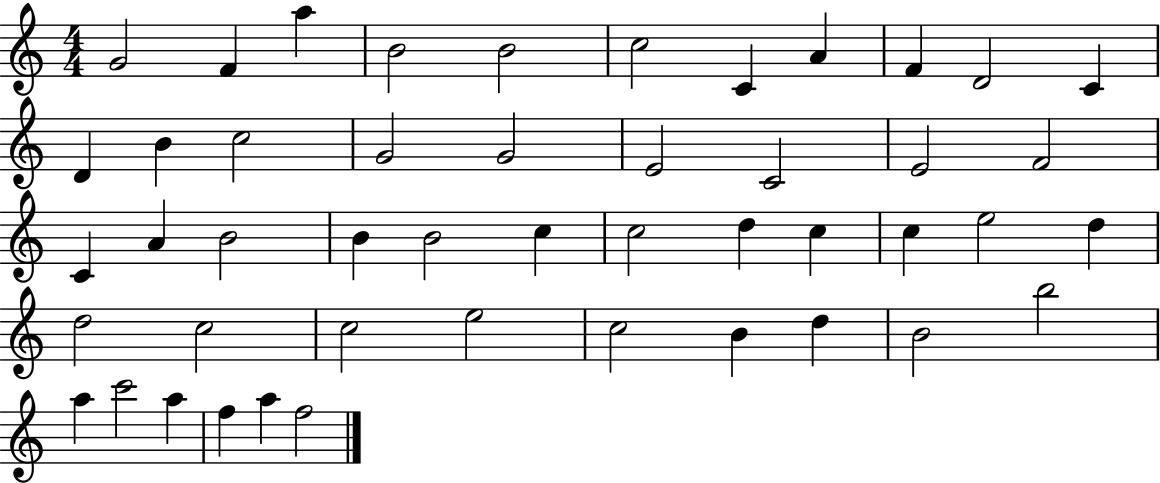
X:1
T:
M:4/4
L:1/8
K:C
G4 F2 a2 | B4 B4 | c4 C2 A2 | F2 D4 C2 |
D2 B2 c4 | G4 G4 | E4 C4 | E4 F4 |
C2 A2 B4 | B2 B4 c2 | c4 d2 c2 | c2 e4 d2 |
d4 c4 | c4 e4 | c4 B2 d2 | B4 b4 |
a2 c'4 a2 | f2 a2 f4 |]